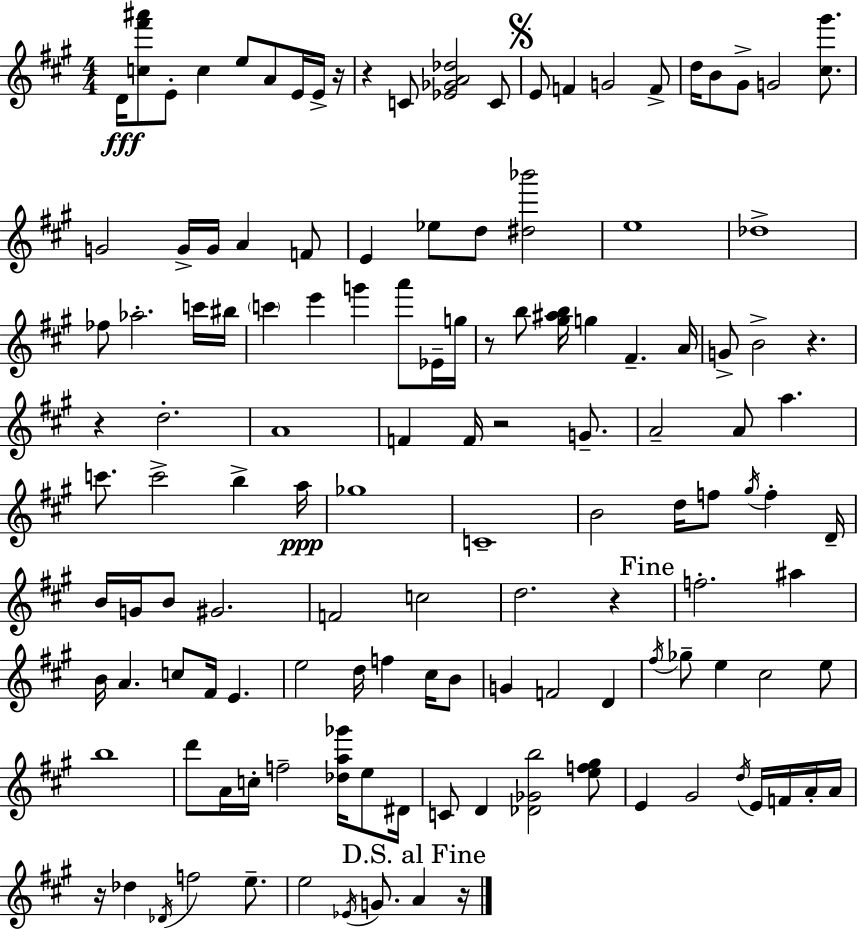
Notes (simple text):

D4/s [C5,F#6,A#6]/e E4/e C5/q E5/e A4/e E4/s E4/s R/s R/q C4/e [Eb4,Gb4,A4,Db5]/h C4/e E4/e F4/q G4/h F4/e D5/s B4/e G#4/e G4/h [C#5,G#6]/e. G4/h G4/s G4/s A4/q F4/e E4/q Eb5/e D5/e [D#5,Bb6]/h E5/w Db5/w Fb5/e Ab5/h. C6/s B#5/s C6/q E6/q G6/q A6/e Eb4/s G5/s R/e B5/e [G#5,A#5,B5]/s G5/q F#4/q. A4/s G4/e B4/h R/q. R/q D5/h. A4/w F4/q F4/s R/h G4/e. A4/h A4/e A5/q. C6/e. C6/h B5/q A5/s Gb5/w C4/w B4/h D5/s F5/e {G#5/s} F5/q D4/s B4/s G4/s B4/e G#4/h. F4/h C5/h D5/h. R/q F5/h. A#5/q B4/s A4/q. C5/e F#4/s E4/q. E5/h D5/s F5/q C#5/s B4/e G4/q F4/h D4/q {F#5/s} Gb5/e E5/q C#5/h E5/e B5/w D6/e A4/s C5/s F5/h [Db5,A5,Gb6]/s E5/e D#4/s C4/e D4/q [Db4,Gb4,B5]/h [E5,F5,G#5]/e E4/q G#4/h {D5/s} E4/s F4/s A4/s A4/s R/s Db5/q {Db4/s} F5/h E5/e. E5/h {Eb4/s} G4/e. A4/q R/s